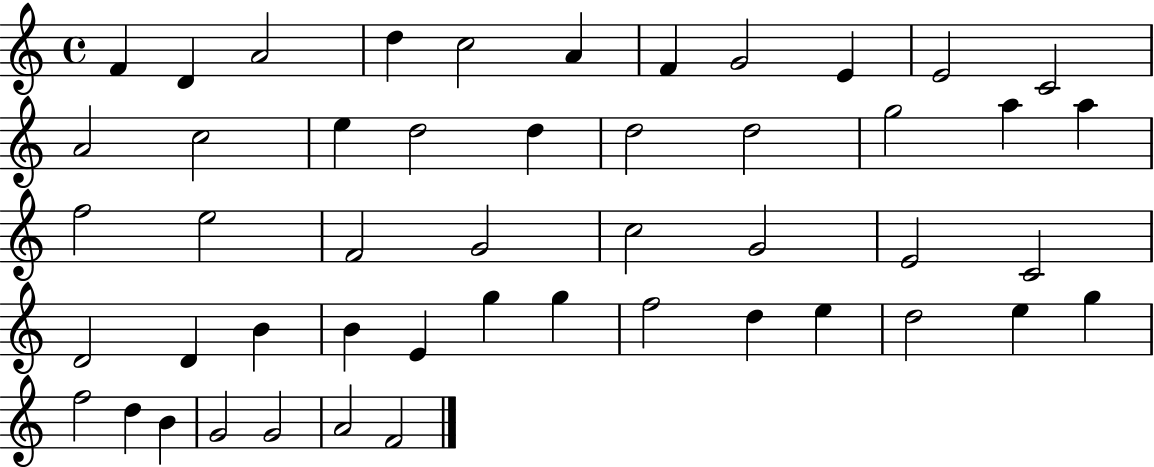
X:1
T:
M:C
L:1/8
K:C
F2 D2 A4 | d2 c4 A2 | F2 G4 E2 | E4 C4 |
A4 c4 | e2 d4 d2 | d4 d4 | g4 a2 a2 |
f4 e4 | F4 G4 | c4 G4 | E4 C4 |
D4 D2 B2 | B2 E2 g2 g2 | f4 d2 e2 | d4 e2 g2 |
f4 d2 B2 | G4 G4 | A4 F4 |]